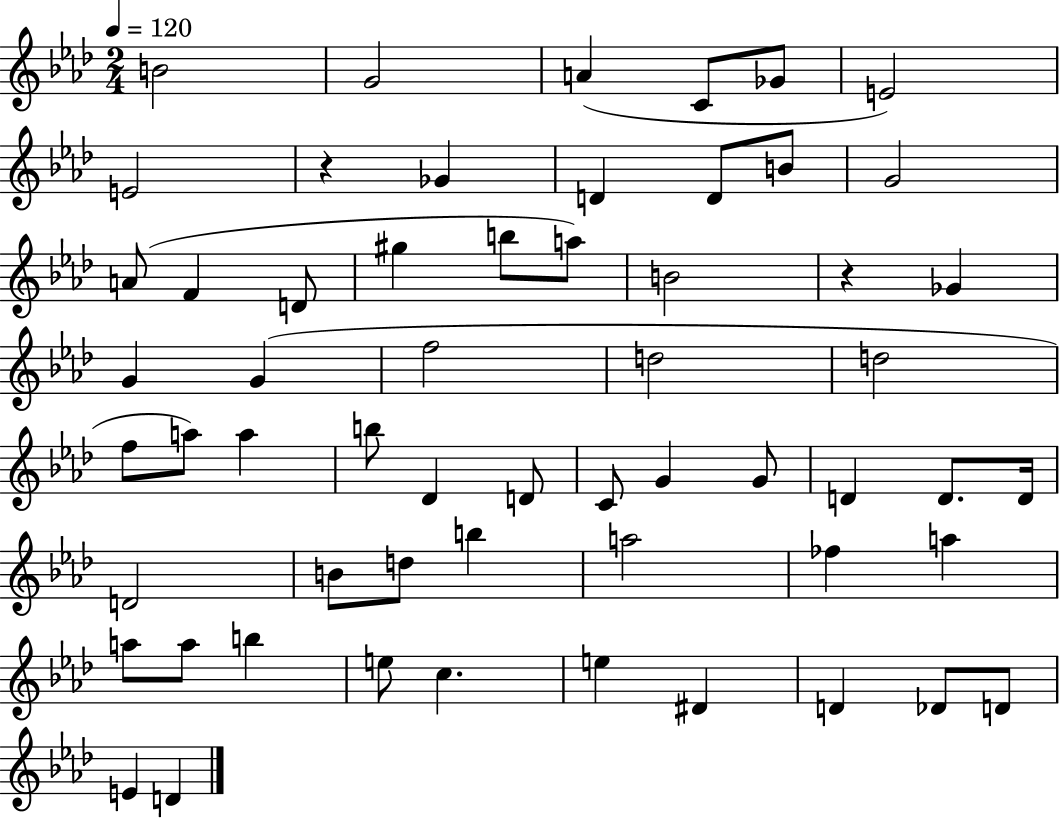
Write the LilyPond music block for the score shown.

{
  \clef treble
  \numericTimeSignature
  \time 2/4
  \key aes \major
  \tempo 4 = 120
  b'2 | g'2 | a'4( c'8 ges'8 | e'2) | \break e'2 | r4 ges'4 | d'4 d'8 b'8 | g'2 | \break a'8( f'4 d'8 | gis''4 b''8 a''8) | b'2 | r4 ges'4 | \break g'4 g'4( | f''2 | d''2 | d''2 | \break f''8 a''8) a''4 | b''8 des'4 d'8 | c'8 g'4 g'8 | d'4 d'8. d'16 | \break d'2 | b'8 d''8 b''4 | a''2 | fes''4 a''4 | \break a''8 a''8 b''4 | e''8 c''4. | e''4 dis'4 | d'4 des'8 d'8 | \break e'4 d'4 | \bar "|."
}